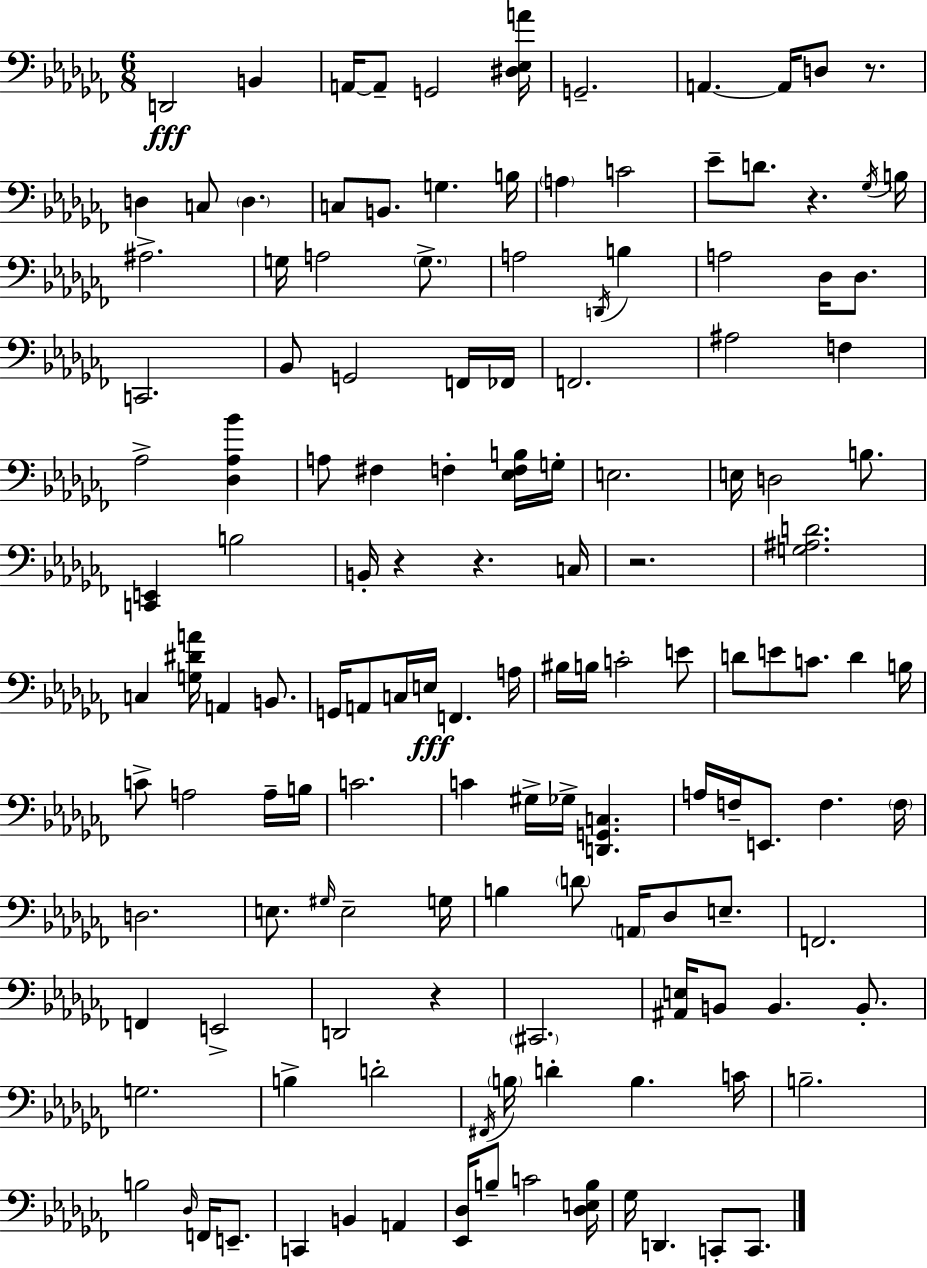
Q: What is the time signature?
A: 6/8